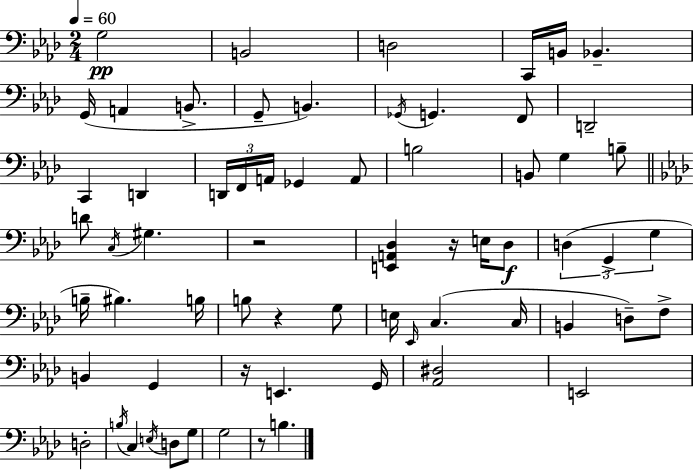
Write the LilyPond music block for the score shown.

{
  \clef bass
  \numericTimeSignature
  \time 2/4
  \key f \minor
  \tempo 4 = 60
  g2\pp | b,2 | d2 | c,16 b,16 bes,4.-- | \break g,16( a,4 b,8.-> | g,8-- b,4.) | \acciaccatura { ges,16 } g,4. f,8 | d,2-- | \break c,4 d,4 | \tuplet 3/2 { d,16 f,16 a,16 } ges,4 a,8 | b2 | b,8 g4 b8-- | \break \bar "||" \break \key f \minor d'8 \acciaccatura { c16 } gis4. | r2 | <e, a, des>4 r16 e16 des8\f | \tuplet 3/2 { d4( g,4-> g4 } | \break b16-- bis4.) b16 | b8 r4 g8 | e16 \grace { ees,16 } c4.( c16 | b,4 d8--) f8-> | \break b,4 g,4 | r16 e,4. g,16 | <aes, dis>2 | e,2 | \break d2-. | \acciaccatura { b16 } c4 \acciaccatura { e16 } d8 g8 | g2 | r8 b4. | \break \bar "|."
}